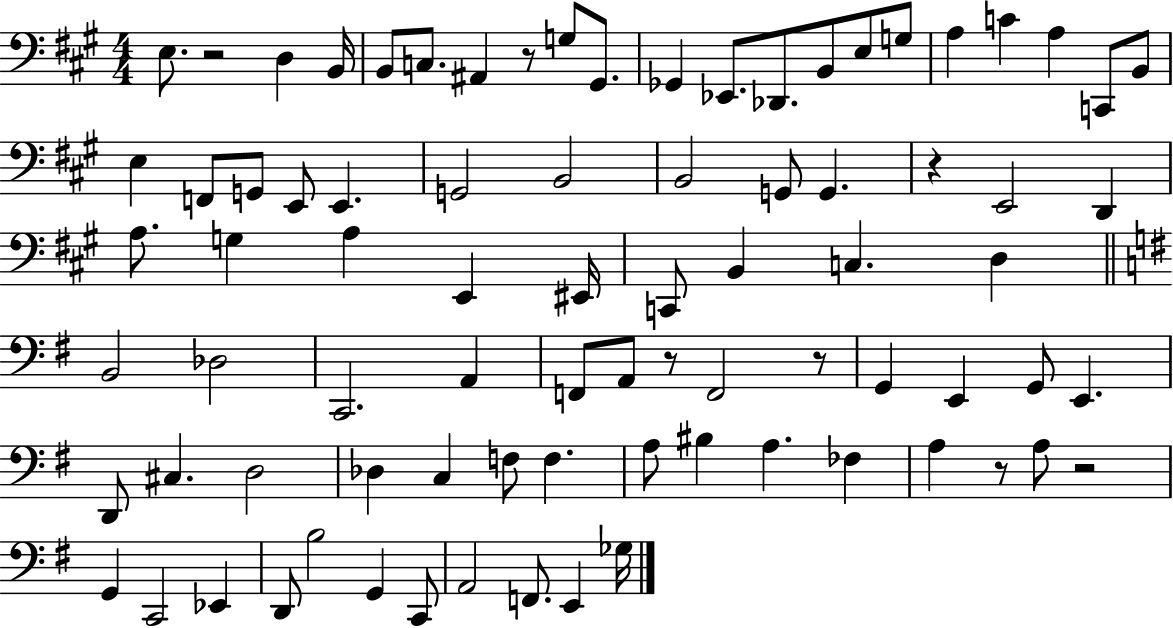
X:1
T:
M:4/4
L:1/8
K:A clef=bass
E,3/2 z4 D,2 B,,/2 | B,, =C,3/2 ^A,,2 z =G, ^G,,3/2 | _G,,2 _E,,3/2 _D,,3/2 B,, =E, =G, | A,2 =C2 A,2 =C,, B,, |
E,2 =F,, =G,, E,, E,,3 | =G,,4 B,,4 | B,,4 =G,, =G,,3 | z2 E,,4 D,,2 |
A,3/2 =G,2 A,2 E,,2 ^E,,/2 | =C,, B,,2 =C,3 D,2 ||
K:Em clef=bass
B,,4 _D,4 | C,,6 A,,2 | =F,, A,, z =F,,4 z | G,,2 E,,2 G,, E,,3 |
D,, ^C,3 D,4 | _D,2 C,2 =F, =F,3 | A, ^B,2 A,3 _F,2 | A,2 z A, z4 |
G,,2 C,,4 _E,,2 | D,, B,4 G,,2 C,, | A,,4 =F,,3/2 E,,2 _G,/2 |]